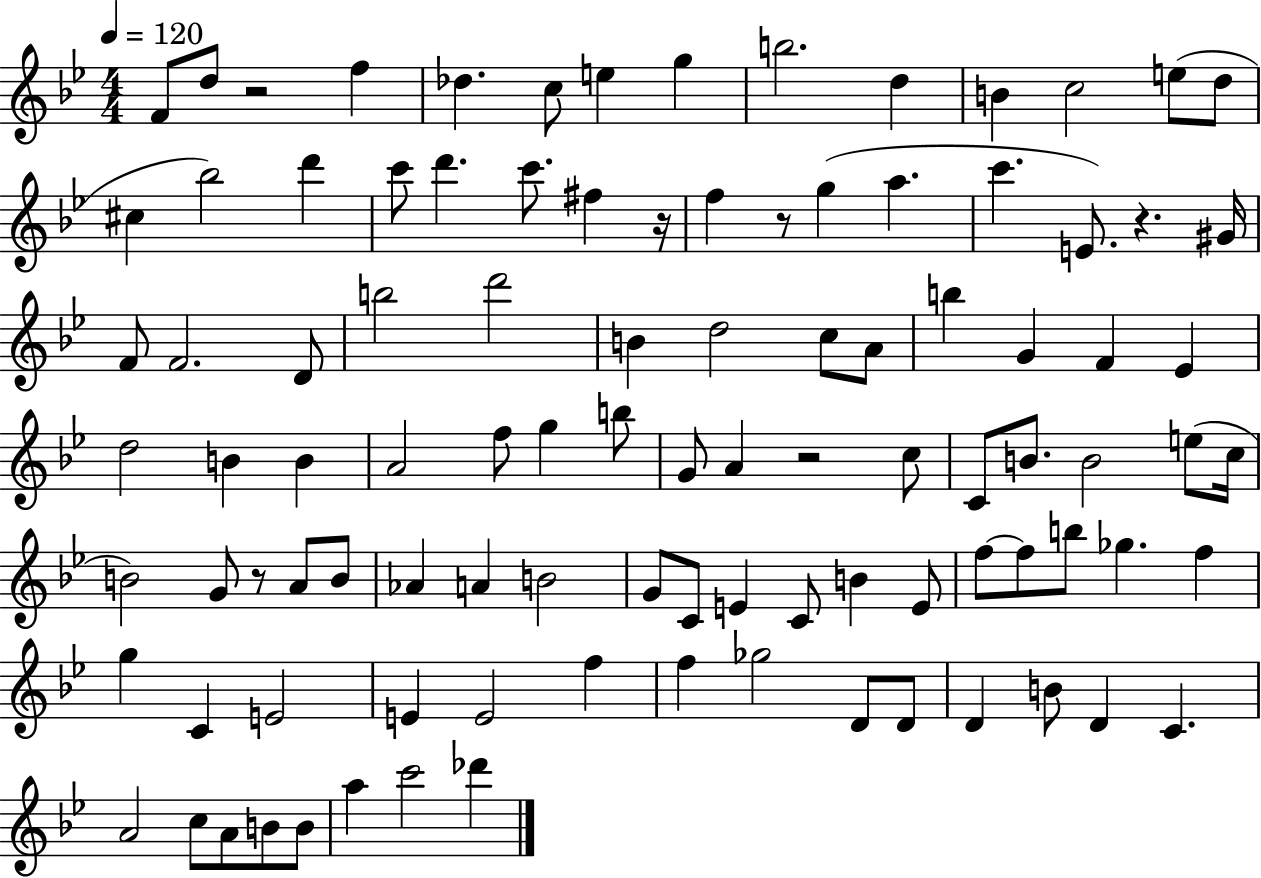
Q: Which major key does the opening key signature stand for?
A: Bb major